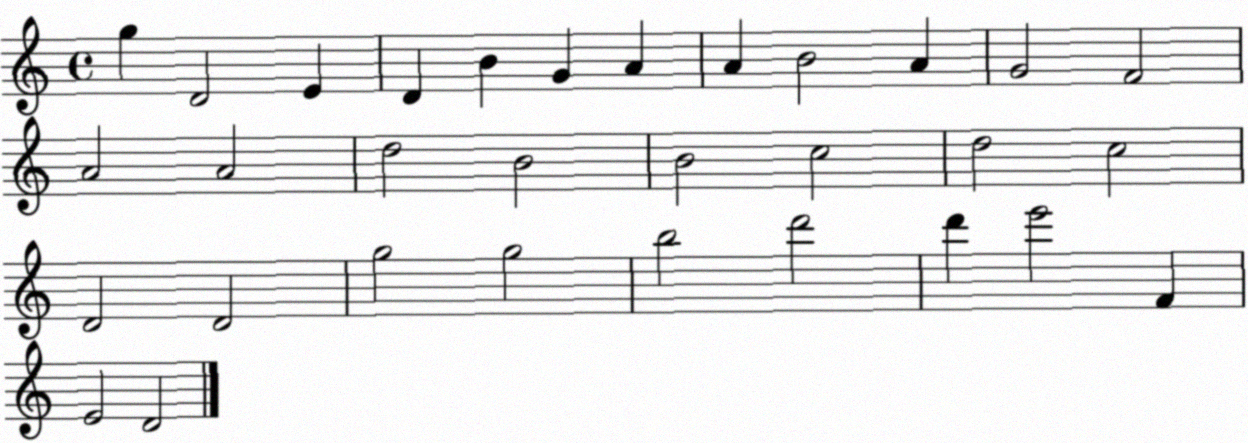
X:1
T:
M:C
L:1/8
K:C
g2 D4 E2 | D2 B2 G2 A2 | A2 B4 A2 | G4 F4 |
A4 A4 | d4 B4 | B4 c4 | d4 c4 |
D4 D4 | g4 g4 | b4 d'4 | d'2 e'4 F2 |
E4 D4 |]